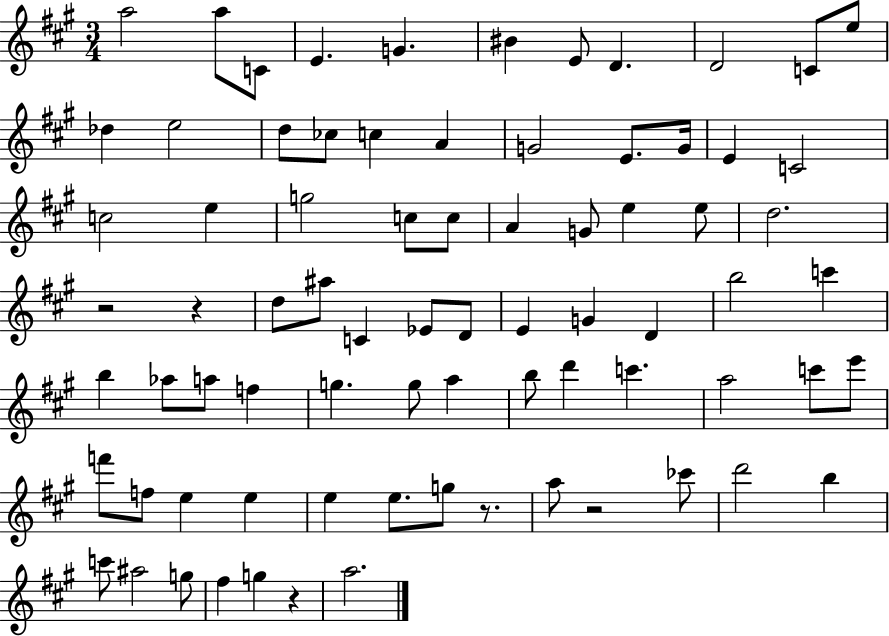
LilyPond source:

{
  \clef treble
  \numericTimeSignature
  \time 3/4
  \key a \major
  a''2 a''8 c'8 | e'4. g'4. | bis'4 e'8 d'4. | d'2 c'8 e''8 | \break des''4 e''2 | d''8 ces''8 c''4 a'4 | g'2 e'8. g'16 | e'4 c'2 | \break c''2 e''4 | g''2 c''8 c''8 | a'4 g'8 e''4 e''8 | d''2. | \break r2 r4 | d''8 ais''8 c'4 ees'8 d'8 | e'4 g'4 d'4 | b''2 c'''4 | \break b''4 aes''8 a''8 f''4 | g''4. g''8 a''4 | b''8 d'''4 c'''4. | a''2 c'''8 e'''8 | \break f'''8 f''8 e''4 e''4 | e''4 e''8. g''8 r8. | a''8 r2 ces'''8 | d'''2 b''4 | \break c'''8 ais''2 g''8 | fis''4 g''4 r4 | a''2. | \bar "|."
}